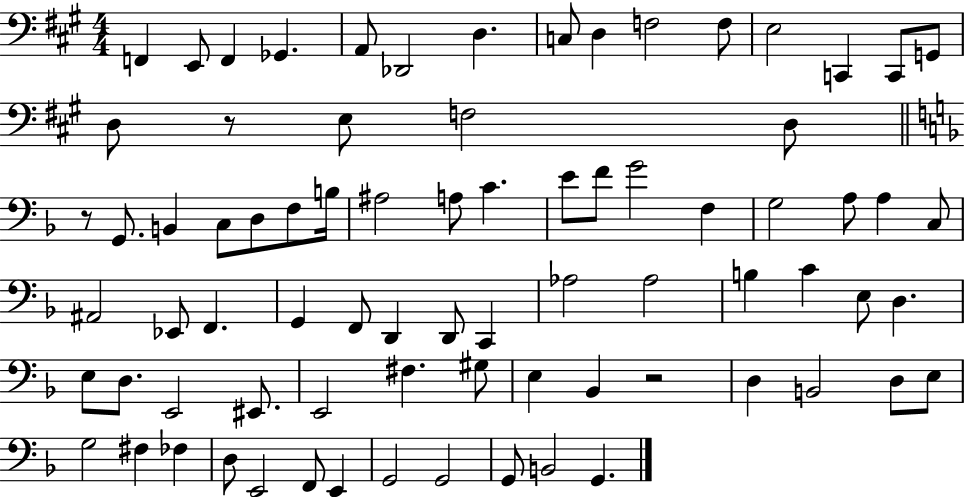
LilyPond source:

{
  \clef bass
  \numericTimeSignature
  \time 4/4
  \key a \major
  f,4 e,8 f,4 ges,4. | a,8 des,2 d4. | c8 d4 f2 f8 | e2 c,4 c,8 g,8 | \break d8 r8 e8 f2 d8 | \bar "||" \break \key f \major r8 g,8. b,4 c8 d8 f8 b16 | ais2 a8 c'4. | e'8 f'8 g'2 f4 | g2 a8 a4 c8 | \break ais,2 ees,8 f,4. | g,4 f,8 d,4 d,8 c,4 | aes2 aes2 | b4 c'4 e8 d4. | \break e8 d8. e,2 eis,8. | e,2 fis4. gis8 | e4 bes,4 r2 | d4 b,2 d8 e8 | \break g2 fis4 fes4 | d8 e,2 f,8 e,4 | g,2 g,2 | g,8 b,2 g,4. | \break \bar "|."
}